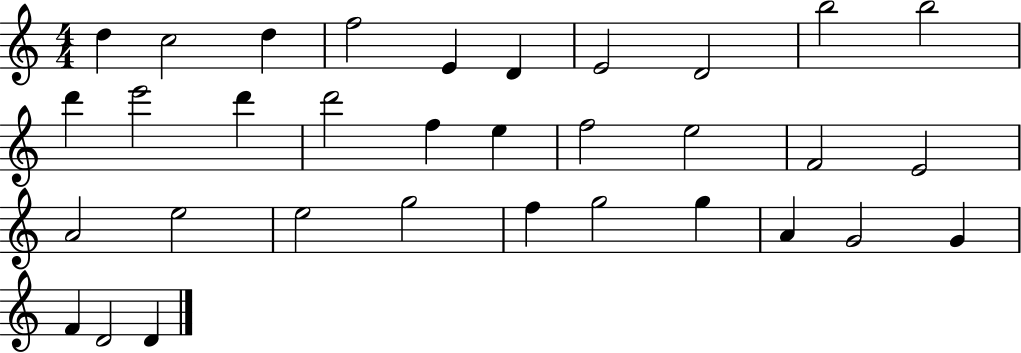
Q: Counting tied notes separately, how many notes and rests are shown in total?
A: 33